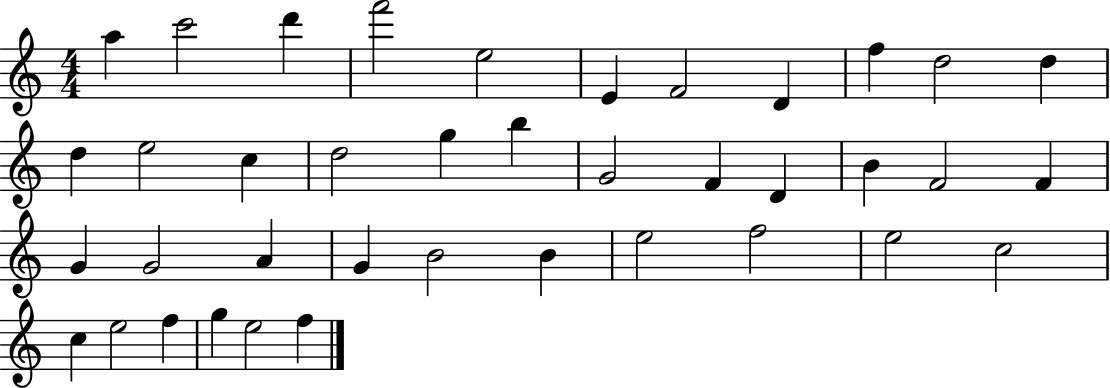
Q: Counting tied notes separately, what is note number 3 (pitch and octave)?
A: D6